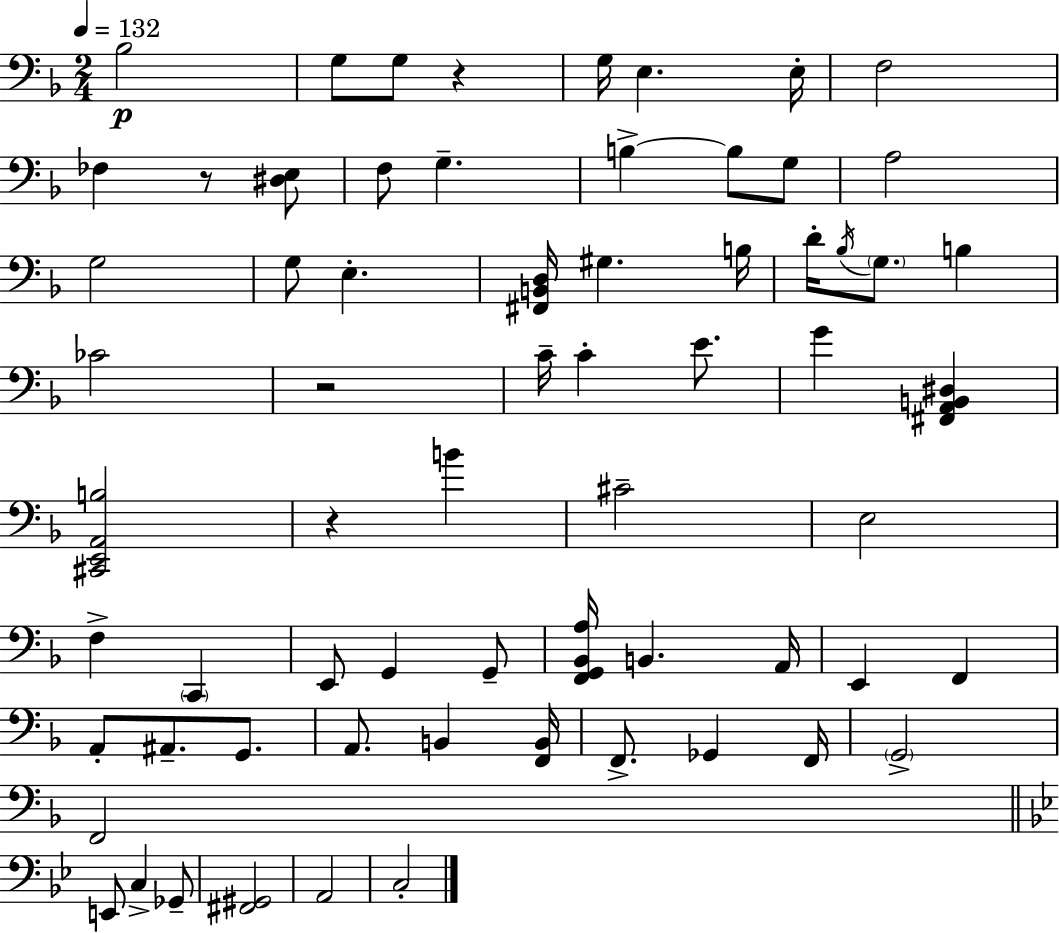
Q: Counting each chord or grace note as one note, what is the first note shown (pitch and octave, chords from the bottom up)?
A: Bb3